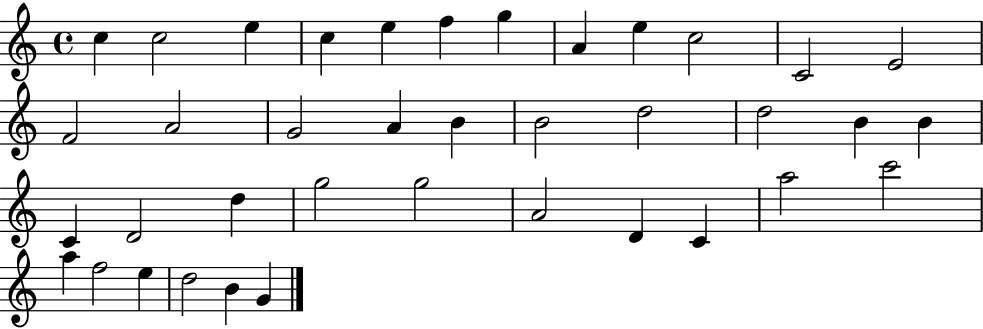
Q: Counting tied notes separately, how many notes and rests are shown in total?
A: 38